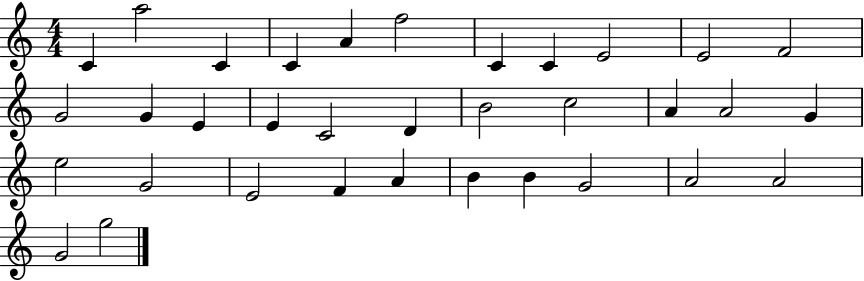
{
  \clef treble
  \numericTimeSignature
  \time 4/4
  \key c \major
  c'4 a''2 c'4 | c'4 a'4 f''2 | c'4 c'4 e'2 | e'2 f'2 | \break g'2 g'4 e'4 | e'4 c'2 d'4 | b'2 c''2 | a'4 a'2 g'4 | \break e''2 g'2 | e'2 f'4 a'4 | b'4 b'4 g'2 | a'2 a'2 | \break g'2 g''2 | \bar "|."
}